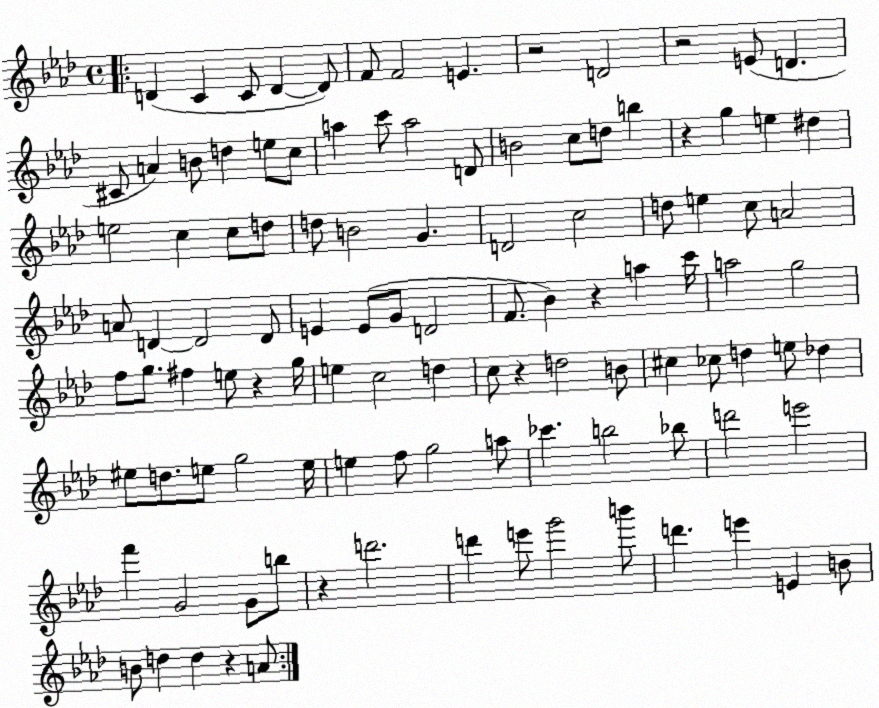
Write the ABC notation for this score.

X:1
T:
M:C
L:1/8
K:Ab
|: (=D2 C2 C =D2- =D) | F F4 =E3 | z4 =D4 | z4 (=E =D3 |
^C =A2) =B =d2 =e =c | =a2 c' =a4 =D | =B4 c =d =b2 | z2 g2 =e2 ^d2 |
=e4 c2 c =d | =d =B4 G3 | =D4 c4 | =d =e2 c =A4 |
=A =D2- =D4 =D | =E2 (=E G =D4 | F3/2 B2) z2 =a2 c'/2 | =a4 g4 |
f g3/2 ^f2 =e z2 g/2 | =e2 c4 =d2 | c z2 =d4 =B | ^c2 _c =d2 =e _d2 |
^e =d3/2 =e g4 =e/2 | =e2 f g4 =a | _c'3 =b4 _b | =d'4 =e'4 |
f'2 G4 G =b | z2 =d'6 | =d'2 =e' g'4 =b' | =d'3 =e'2 =E2 =B |
=B =d2 =d2 z2 =A :|